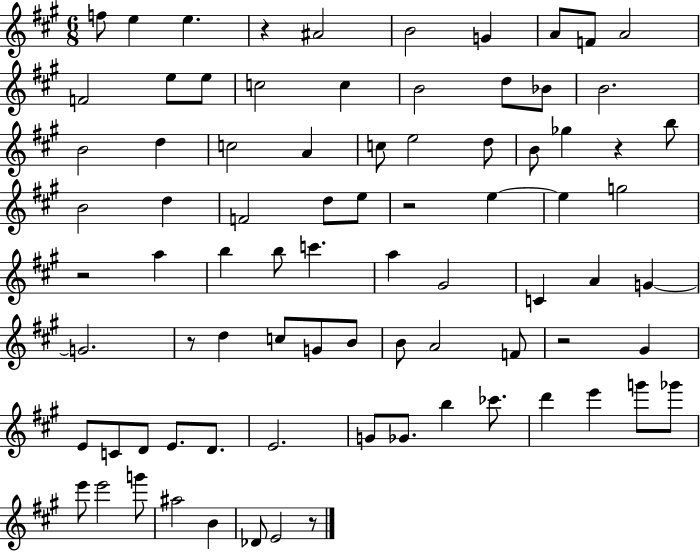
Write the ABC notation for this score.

X:1
T:
M:6/8
L:1/8
K:A
=f e2 e3 | z2 ^A4 | B4 =G2 | A =F A4 |
=F4 e e | =c4 =c2 | B4 d _B | B6 |
B4 d2 | =c4 A2 | =c e4 d | B _g2 z2 b |
B4 d2 | =F4 d e | z4 e2- | e2 =g4 |
z4 a2 | b2 b =c'3 | a2 G4 | =C2 A2 =G2- |
=G6 | z d2 =c =G B | B A4 =F | z4 G2 |
E =C D E3/2 D3/2 | E6 | =G _G3/2 b2 _c'3/2 | d'2 e'2 =g' _g' |
e' e'4 =g' | ^a4 B2 | _D E4 z |]